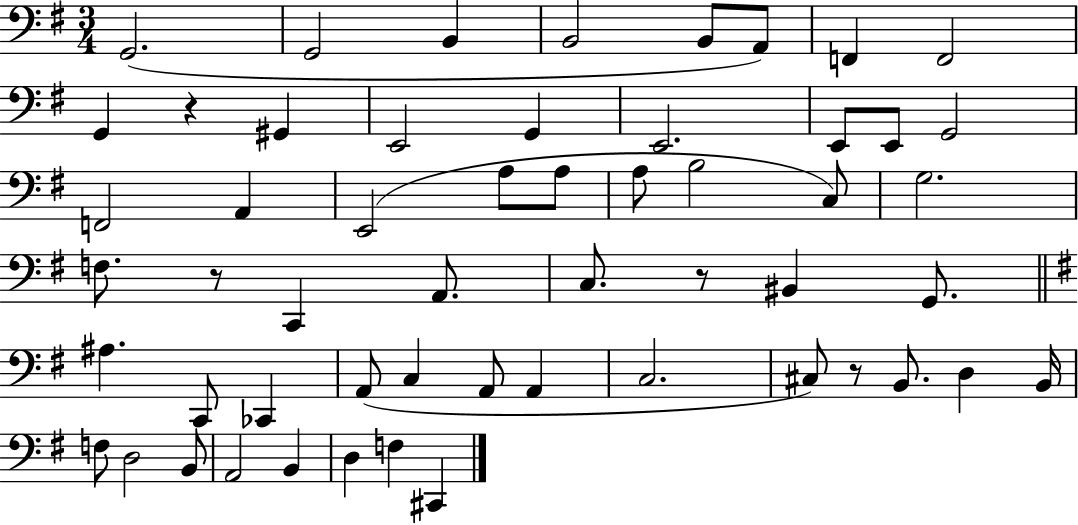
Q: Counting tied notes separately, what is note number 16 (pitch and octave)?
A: G2